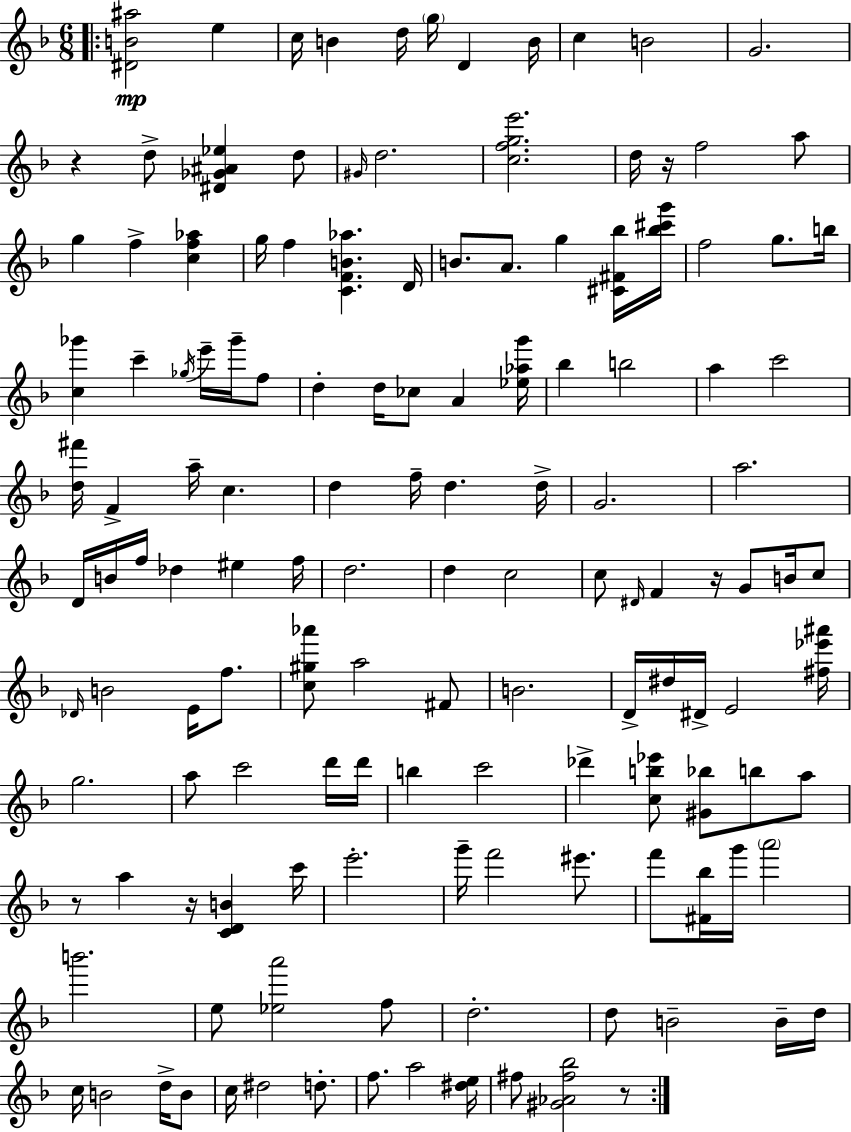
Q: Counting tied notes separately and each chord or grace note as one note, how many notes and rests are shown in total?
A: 138